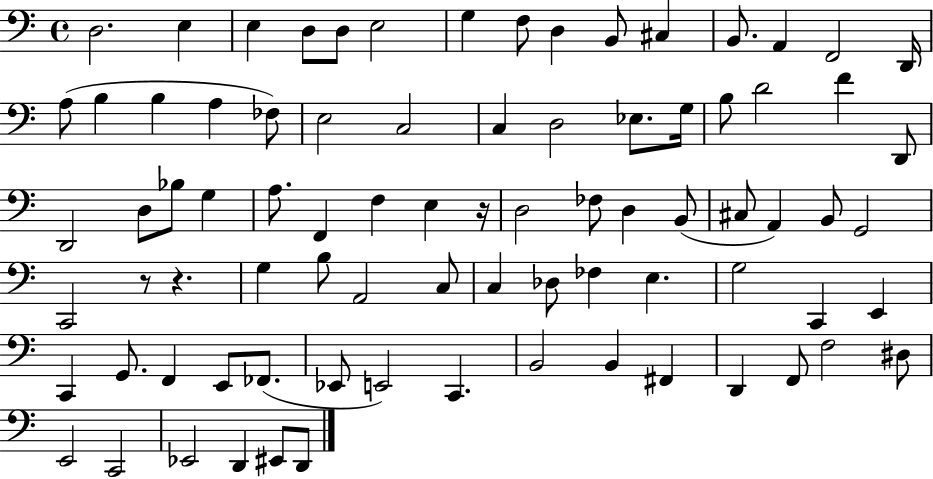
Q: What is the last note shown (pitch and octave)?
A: D2